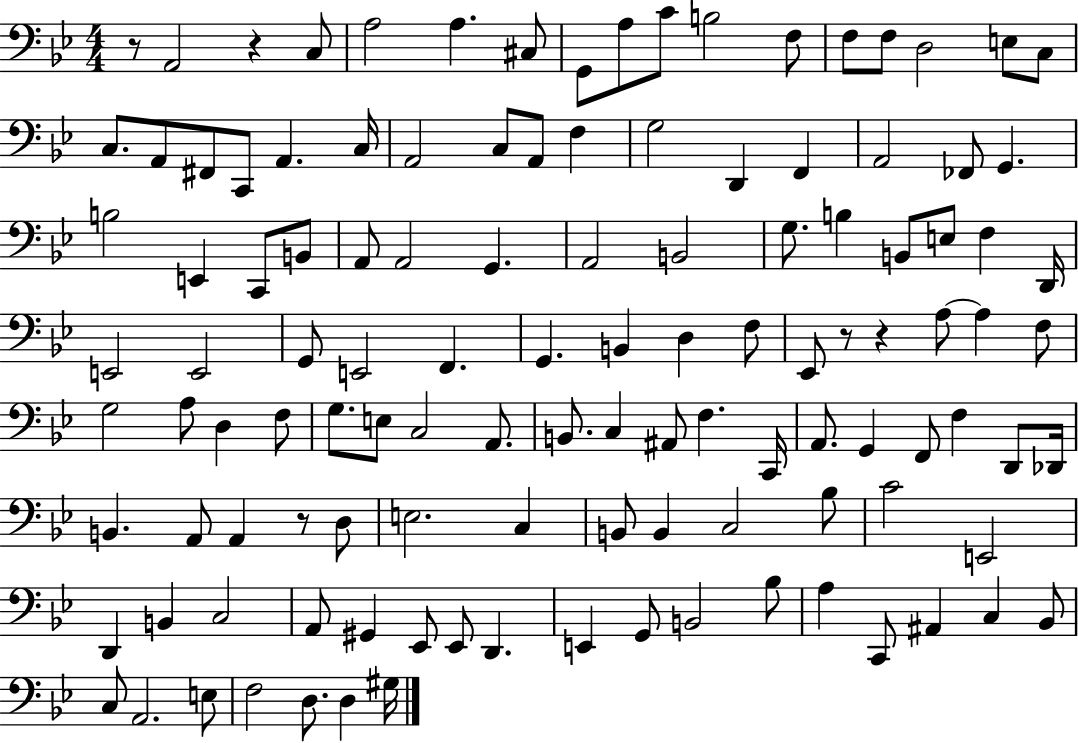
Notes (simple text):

R/e A2/h R/q C3/e A3/h A3/q. C#3/e G2/e A3/e C4/e B3/h F3/e F3/e F3/e D3/h E3/e C3/e C3/e. A2/e F#2/e C2/e A2/q. C3/s A2/h C3/e A2/e F3/q G3/h D2/q F2/q A2/h Fb2/e G2/q. B3/h E2/q C2/e B2/e A2/e A2/h G2/q. A2/h B2/h G3/e. B3/q B2/e E3/e F3/q D2/s E2/h E2/h G2/e E2/h F2/q. G2/q. B2/q D3/q F3/e Eb2/e R/e R/q A3/e A3/q F3/e G3/h A3/e D3/q F3/e G3/e. E3/e C3/h A2/e. B2/e. C3/q A#2/e F3/q. C2/s A2/e. G2/q F2/e F3/q D2/e Db2/s B2/q. A2/e A2/q R/e D3/e E3/h. C3/q B2/e B2/q C3/h Bb3/e C4/h E2/h D2/q B2/q C3/h A2/e G#2/q Eb2/e Eb2/e D2/q. E2/q G2/e B2/h Bb3/e A3/q C2/e A#2/q C3/q Bb2/e C3/e A2/h. E3/e F3/h D3/e. D3/q G#3/s